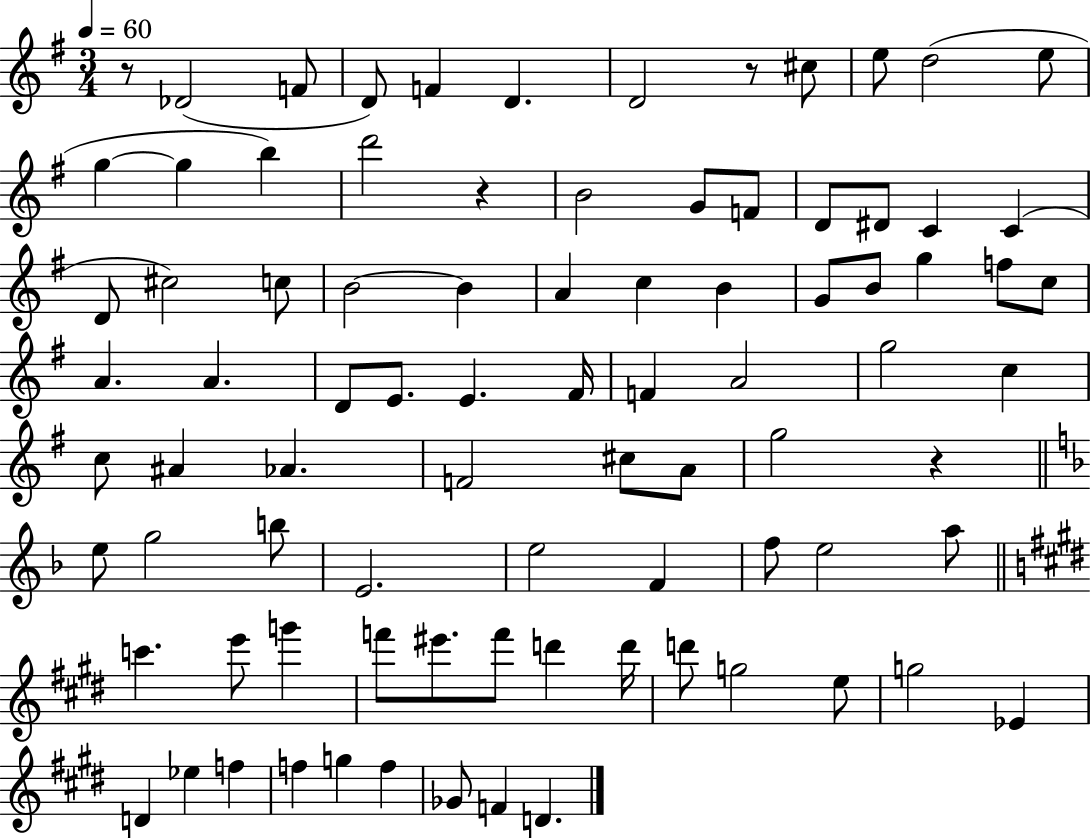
X:1
T:
M:3/4
L:1/8
Q:1/4=60
K:G
z (_D4 =F | D) =F2 D3 | D4 z ^c | e (d4 e |
g2- g2 b2) | d'4 z2 | B4 G =F | D ^D C2 (C2 |
D ^c4) =c | B4- B2 | A2 c2 B2 | G B g2 =f c |
A3 A3 | D E3/2 E3 F/2 | =F2 A4 | g4 c2 |
c ^A2 _A3 | =F4 ^c A | g4 z2 ||
K:Dm
e g4 =b | E6 | e4 F2 | f e4 a ||
K:E
=c'3 e' =g'2 | =f' ^e'3/2 =f' =d'2 =d'/2 | =d' =g4 e | =g4 _E2 |
=D2 _e2 =f2 | =f2 =g2 =f2 | _G =F2 =D3 |]